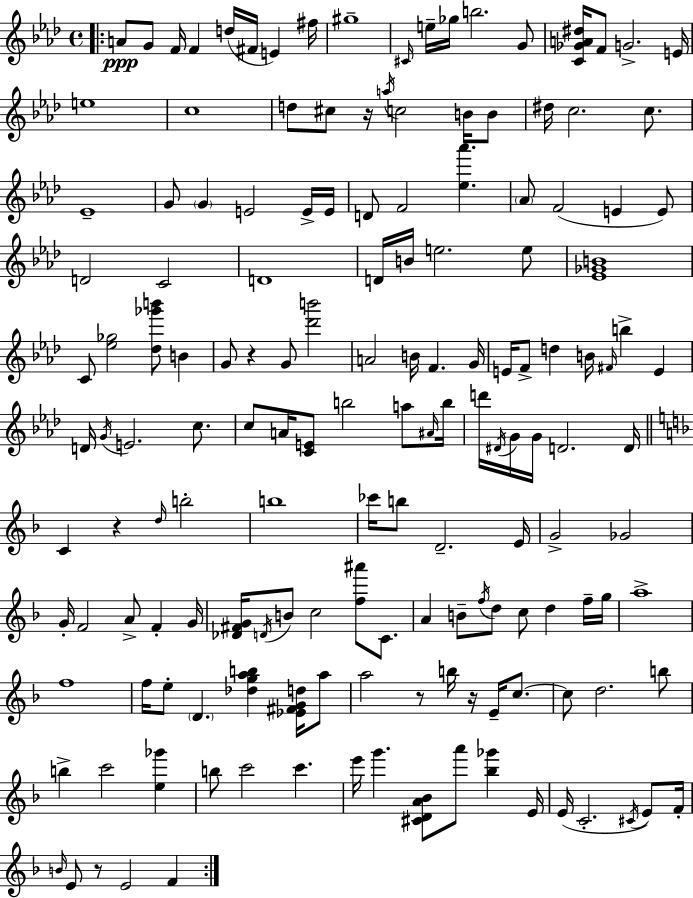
{
  \clef treble
  \time 4/4
  \defaultTimeSignature
  \key aes \major
  \repeat volta 2 { \bar ".|:" a'8\ppp g'8 f'16 f'4 d''16( fis'16 e'4) fis''16 | gis''1-- | \grace { cis'16 } e''16-- ges''16 b''2. g'8 | <c' ges' a' dis''>16 f'8 g'2.-> e'16 | \break e''1 | c''1 | d''8 cis''8 r16 \acciaccatura { a''16 } c''2 b'16 b'8 | dis''16 c''2. c''8. | \break ees'1-- | g'8 \parenthesize g'4 e'2 e'16-> e'16 | d'8 f'2 <ees'' aes'''>4. | \parenthesize aes'8 f'2( e'4 e'8) | \break d'2 c'2 | d'1 | d'16 b'16 e''2. e''8 | <ees' ges' b'>1 | \break c'8 <ees'' ges''>2 <des'' ges''' b'''>8 b'4 | g'8 r4 g'8 <des''' b'''>2 | a'2 b'16 f'4. g'16 | e'16 f'8-> d''4 b'16 \grace { fis'16 } b''4-> e'4 | \break d'16 \acciaccatura { g'16 } e'2. c''8. | c''8 a'16 <c' e'>8 b''2 a''8 \grace { ais'16 } b''16 | d'''16 \acciaccatura { dis'16 } g'16 g'16 d'2. d'16 | \bar "||" \break \key d \minor c'4 r4 \grace { d''16 } b''2-. | b''1 | ces'''16 b''8 d'2.-- e'16 | g'2-> ges'2 | \break g'16-. f'2 a'8-> f'4-. g'16 | <des' fis' g'>16 \acciaccatura { d'16 } b'8 c''2 <f'' ais'''>8 c'8. | a'4 b'8-- \acciaccatura { f''16 } d''8 c''8 d''4 f''16-- g''16 | a''1-> | \break f''1 | f''16 e''8-. \parenthesize d'4. <des'' g'' a'' b''>4 <ees' fis' g' d''>16 a''8 | a''2 r8 b''16 r16 e'16-- c''8.~ | c''8 d''2. b''8 | \break b''4-> c'''2 <e'' ges'''>4 | b''8 c'''2 c'''4. | e'''16 g'''4. <cis' d' a' bes'>8 a'''8 <bes'' ges'''>4 e'16 | e'16( c'2.-. \acciaccatura { cis'16 } e'8) f'16-. | \break \grace { b'16 } e'8 r8 e'2 f'4 | }
}